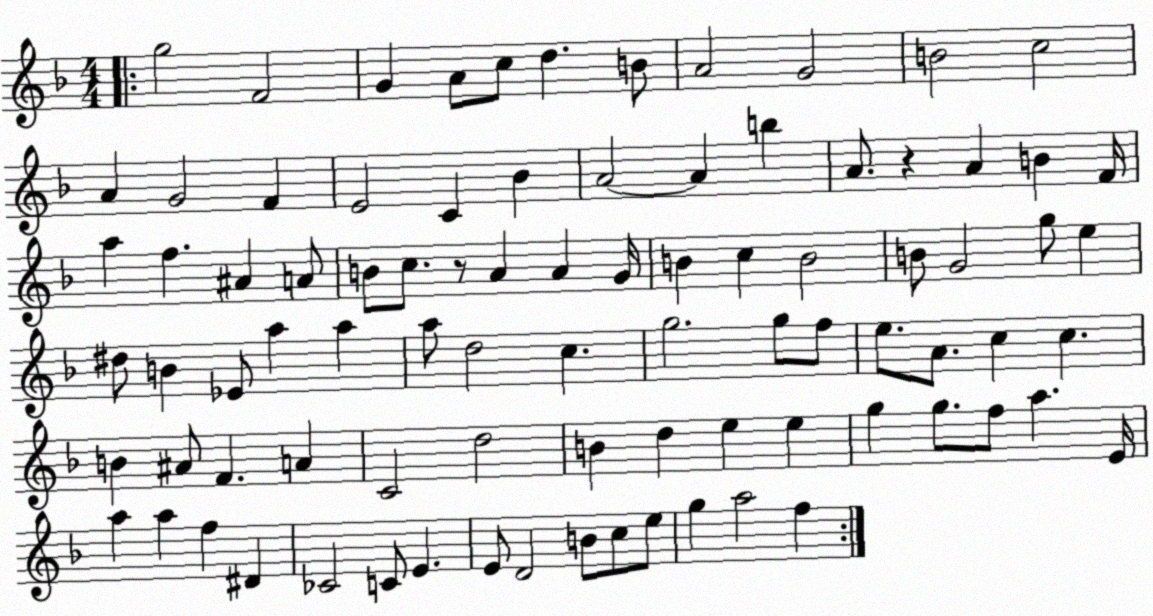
X:1
T:
M:4/4
L:1/8
K:F
|: g4 F4 | G2 A c d3 =B | A4 G4 | =B4 c4 |
A2 G4 F2 | E4 C2 B2 | A4- A2 =b2 | A3/2 z2 A2 =B2 F/2 |
a2 f3 ^A2 =A | =B c3/2 z A2 A2 G/2 | =B2 c2 =B4 | =B G4 g e2 |
^d =B2 _E a2 a2 | a d4 c3 | g6 g f | e3/2 A3/2 c2 c3 |
=B2 ^A F3 =A2 | C4 d4 | =B2 d2 e2 e2 | g2 g3/2 f a3 E/2 |
a2 a2 f2 ^D2 | _C4 =C E3 | E D4 =B c e | g2 a4 f2 :|